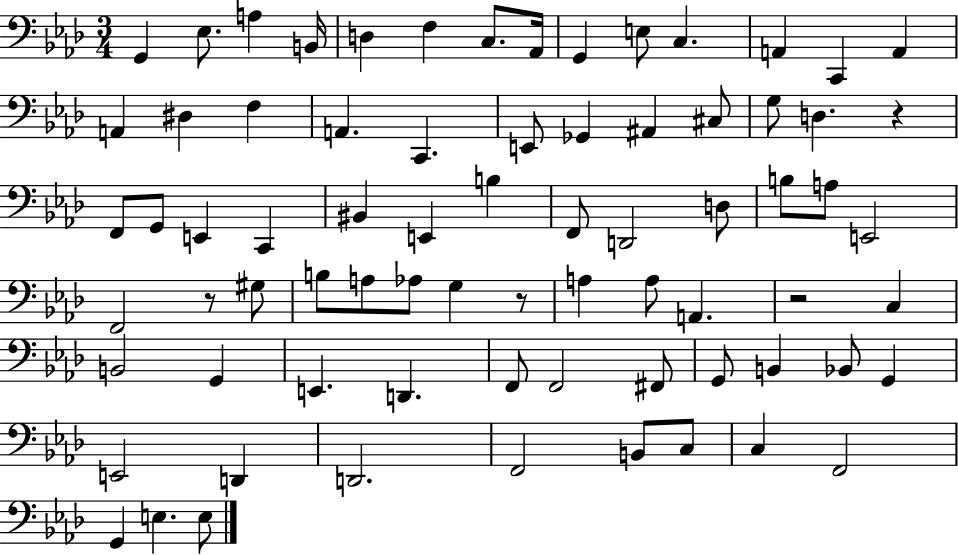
X:1
T:
M:3/4
L:1/8
K:Ab clef=bass
G,,2 E,3/2 =A,2 =B,,/2 | =D,2 F,2 C,3/2 A,,/2 | G,,2 =E, C,3 | =A,,2 C,,2 =A,,2 |
=A,,2 ^D,2 F,2 | =A,,3 C,,3 | =E,, _G,,2 ^A,,2 ^C, | G, =D,3 z2 |
F,, G,, =E,,2 C,,2 | ^B,,2 =E,,2 =B,2 | F,, =D,,4 =D, | =B, =A, =E,,4 |
F,,4 z ^G, | =B, =A, _A, G,2 z | =A,2 =A, =A,,3 | z4 C,2 |
=B,,4 G,,2 | =E,,3 =D,,3 | F,, F,,4 ^F,, | G,, =B,,2 _B,, G,,2 |
=E,,4 =D,,2 | =D,,6 | F,,4 =B,, C, | C,2 F,,4 |
G,,2 =E,3 =E, |]